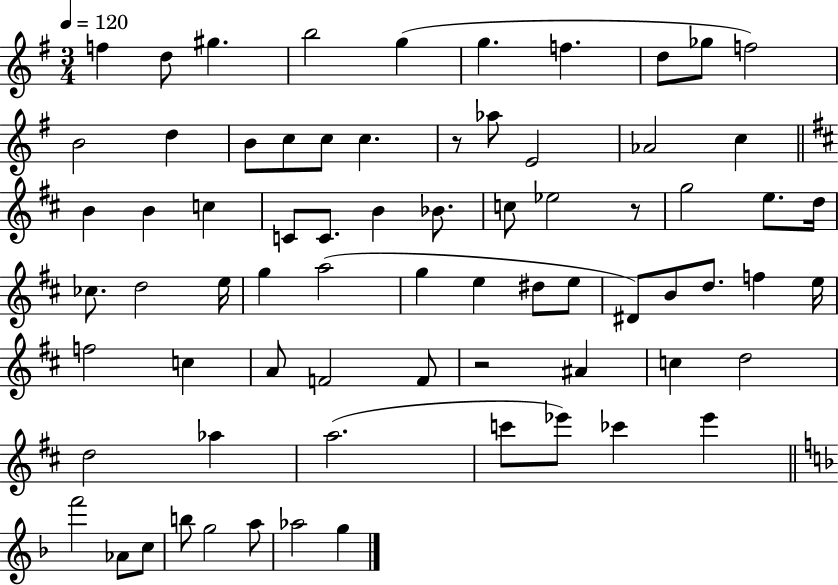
{
  \clef treble
  \numericTimeSignature
  \time 3/4
  \key g \major
  \tempo 4 = 120
  f''4 d''8 gis''4. | b''2 g''4( | g''4. f''4. | d''8 ges''8 f''2) | \break b'2 d''4 | b'8 c''8 c''8 c''4. | r8 aes''8 e'2 | aes'2 c''4 | \break \bar "||" \break \key d \major b'4 b'4 c''4 | c'8 c'8. b'4 bes'8. | c''8 ees''2 r8 | g''2 e''8. d''16 | \break ces''8. d''2 e''16 | g''4 a''2( | g''4 e''4 dis''8 e''8 | dis'8) b'8 d''8. f''4 e''16 | \break f''2 c''4 | a'8 f'2 f'8 | r2 ais'4 | c''4 d''2 | \break d''2 aes''4 | a''2.( | c'''8 ees'''8) ces'''4 ees'''4 | \bar "||" \break \key f \major f'''2 aes'8 c''8 | b''8 g''2 a''8 | aes''2 g''4 | \bar "|."
}